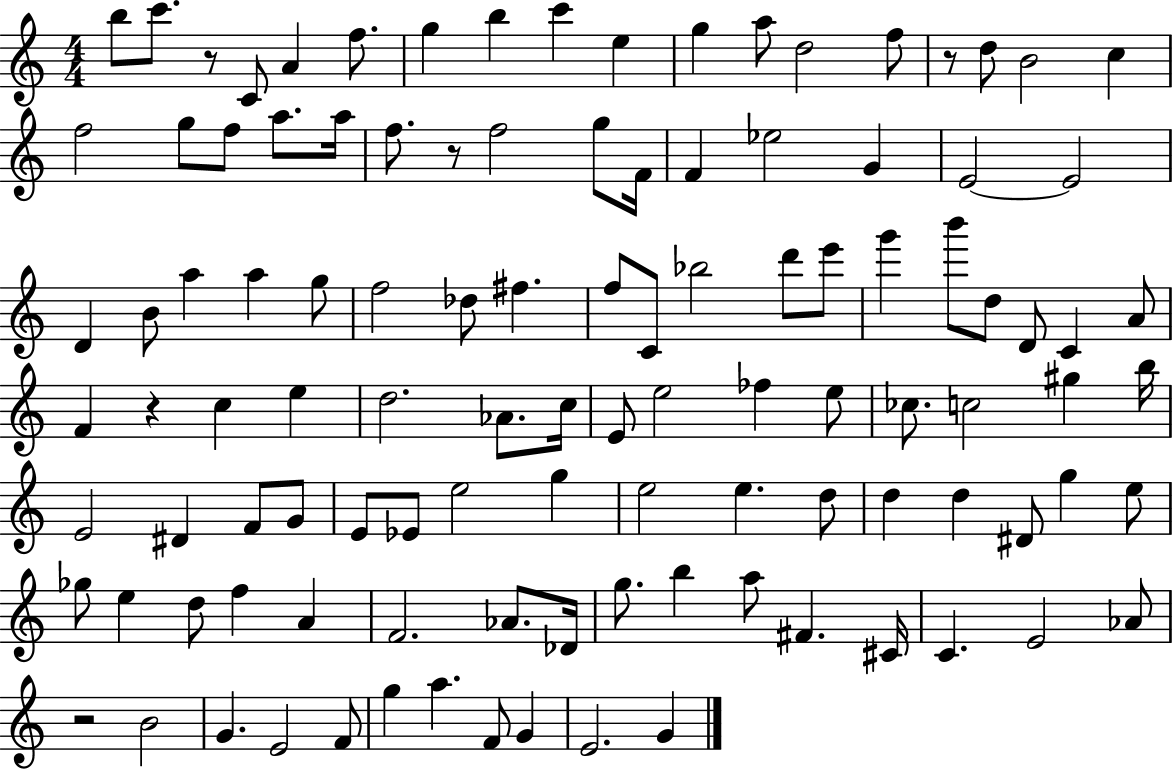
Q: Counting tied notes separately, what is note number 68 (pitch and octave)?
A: E4